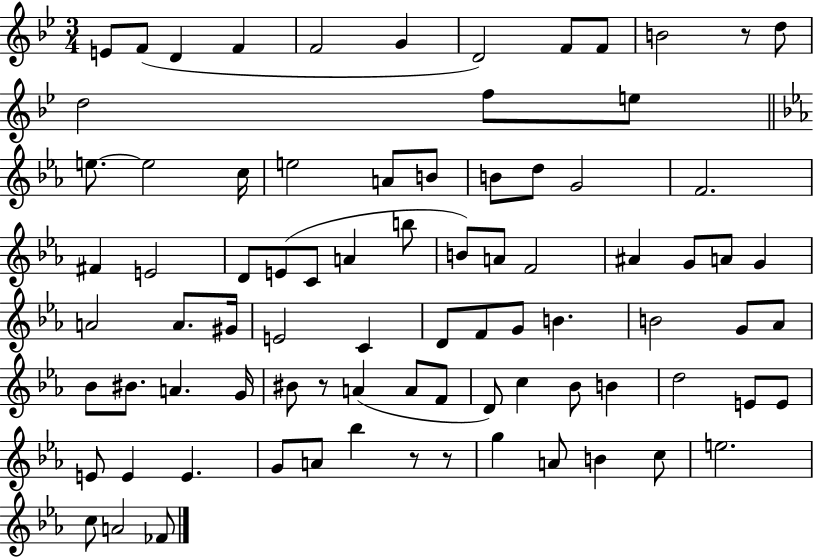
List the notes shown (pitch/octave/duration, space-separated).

E4/e F4/e D4/q F4/q F4/h G4/q D4/h F4/e F4/e B4/h R/e D5/e D5/h F5/e E5/e E5/e. E5/h C5/s E5/h A4/e B4/e B4/e D5/e G4/h F4/h. F#4/q E4/h D4/e E4/e C4/e A4/q B5/e B4/e A4/e F4/h A#4/q G4/e A4/e G4/q A4/h A4/e. G#4/s E4/h C4/q D4/e F4/e G4/e B4/q. B4/h G4/e Ab4/e Bb4/e B#4/e. A4/q. G4/s B#4/e R/e A4/q A4/e F4/e D4/e C5/q Bb4/e B4/q D5/h E4/e E4/e E4/e E4/q E4/q. G4/e A4/e Bb5/q R/e R/e G5/q A4/e B4/q C5/e E5/h. C5/e A4/h Fb4/e